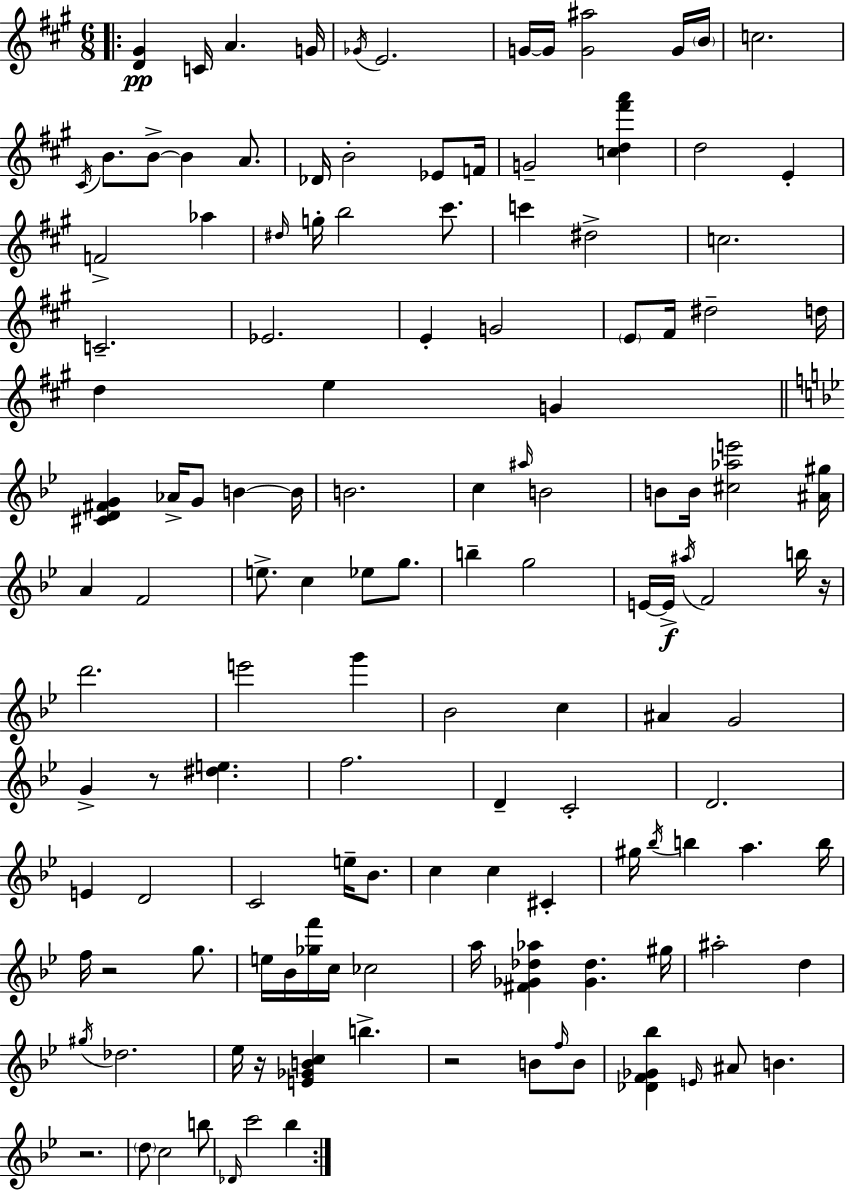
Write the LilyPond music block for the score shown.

{
  \clef treble
  \numericTimeSignature
  \time 6/8
  \key a \major
  \repeat volta 2 { \bar ".|:" <d' gis'>4\pp c'16 a'4. g'16 | \acciaccatura { ges'16 } e'2. | g'16~ g'16 <g' ais''>2 g'16 \parenthesize b'16 | c''2. | \break \acciaccatura { cis'16 } b'8. b'8->~ b'4 a'8. | des'16 b'2-. ees'8 f'16 | g'2-- <c'' d'' fis''' a'''>4 | d''2 e'4-. | \break f'2-> aes''4 | \grace { dis''16 } g''16-. b''2 cis'''8. | c'''4 dis''2-> | c''2. | \break c'2.-- | ees'2. | e'4-. g'2 | \parenthesize e'8 fis'16 dis''2-- d''16 | \break d''4 e''4 g'4 | \bar "||" \break \key bes \major <cis' d' fis' g'>4 aes'16-> g'8 b'4~ b'16 | b'2. | c''4 \grace { ais''16 } b'2 | b'8 b'16 <cis'' aes'' e'''>2 <ais' gis''>16 | \break a'4 f'2 | e''8.-> c''4 ees''8 g''8. | b''4-- g''2 | e'16~ e'16->\f \acciaccatura { ais''16 } f'2 b''16 r16 | \break d'''2. | e'''2 g'''4 | bes'2 c''4 | ais'4 g'2 | \break g'4-> r8 <dis'' e''>4. | f''2. | d'4-- c'2-. | d'2. | \break e'4 d'2 | c'2 e''16-- bes'8. | c''4 c''4 cis'4-. | gis''16 \acciaccatura { bes''16 } b''4 a''4. b''16 | \break f''16 r2 g''8. | e''16 bes'16 <ges'' f'''>16 c''16 ces''2 | a''16 <fis' ges' des'' aes''>4 <ges' des''>4. gis''16 | ais''2-. d''4 | \break \acciaccatura { gis''16 } des''2. | ees''16 r16 <e' ges' b' c''>4 b''4.-> | r2 b'8 \grace { f''16 } b'8 | <des' f' ges' bes''>4 \grace { e'16 } ais'8 b'4. | \break r2. | \parenthesize d''8 c''2 b''8 | \grace { des'16 } c'''2 bes''4 | }
}